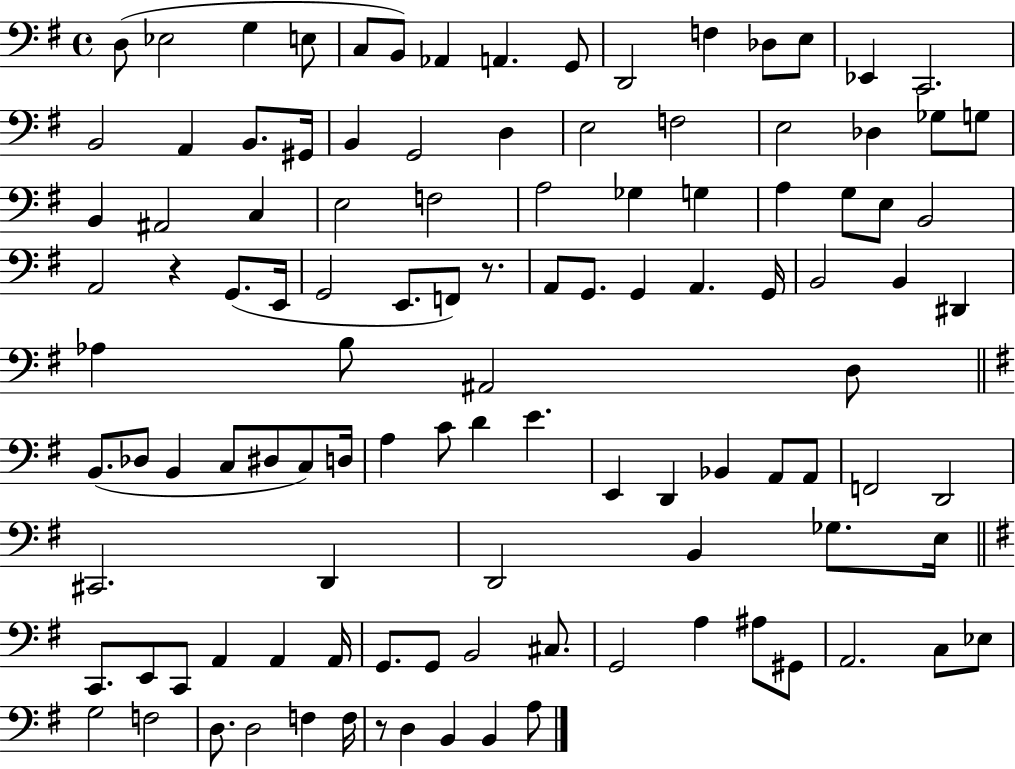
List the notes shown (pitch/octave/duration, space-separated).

D3/e Eb3/h G3/q E3/e C3/e B2/e Ab2/q A2/q. G2/e D2/h F3/q Db3/e E3/e Eb2/q C2/h. B2/h A2/q B2/e. G#2/s B2/q G2/h D3/q E3/h F3/h E3/h Db3/q Gb3/e G3/e B2/q A#2/h C3/q E3/h F3/h A3/h Gb3/q G3/q A3/q G3/e E3/e B2/h A2/h R/q G2/e. E2/s G2/h E2/e. F2/e R/e. A2/e G2/e. G2/q A2/q. G2/s B2/h B2/q D#2/q Ab3/q B3/e A#2/h D3/e B2/e. Db3/e B2/q C3/e D#3/e C3/e D3/s A3/q C4/e D4/q E4/q. E2/q D2/q Bb2/q A2/e A2/e F2/h D2/h C#2/h. D2/q D2/h B2/q Gb3/e. E3/s C2/e. E2/e C2/e A2/q A2/q A2/s G2/e. G2/e B2/h C#3/e. G2/h A3/q A#3/e G#2/e A2/h. C3/e Eb3/e G3/h F3/h D3/e. D3/h F3/q F3/s R/e D3/q B2/q B2/q A3/e